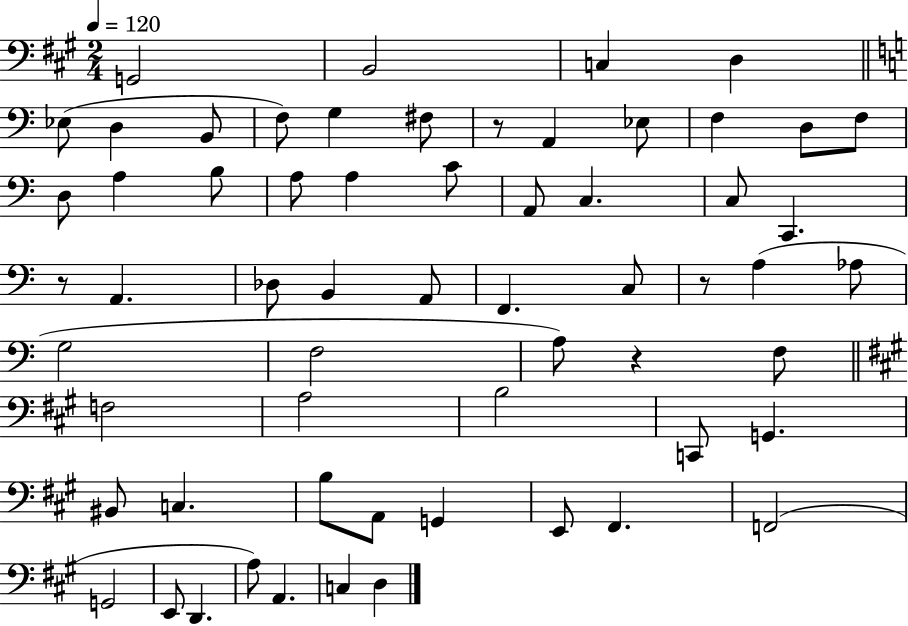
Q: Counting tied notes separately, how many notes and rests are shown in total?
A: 61